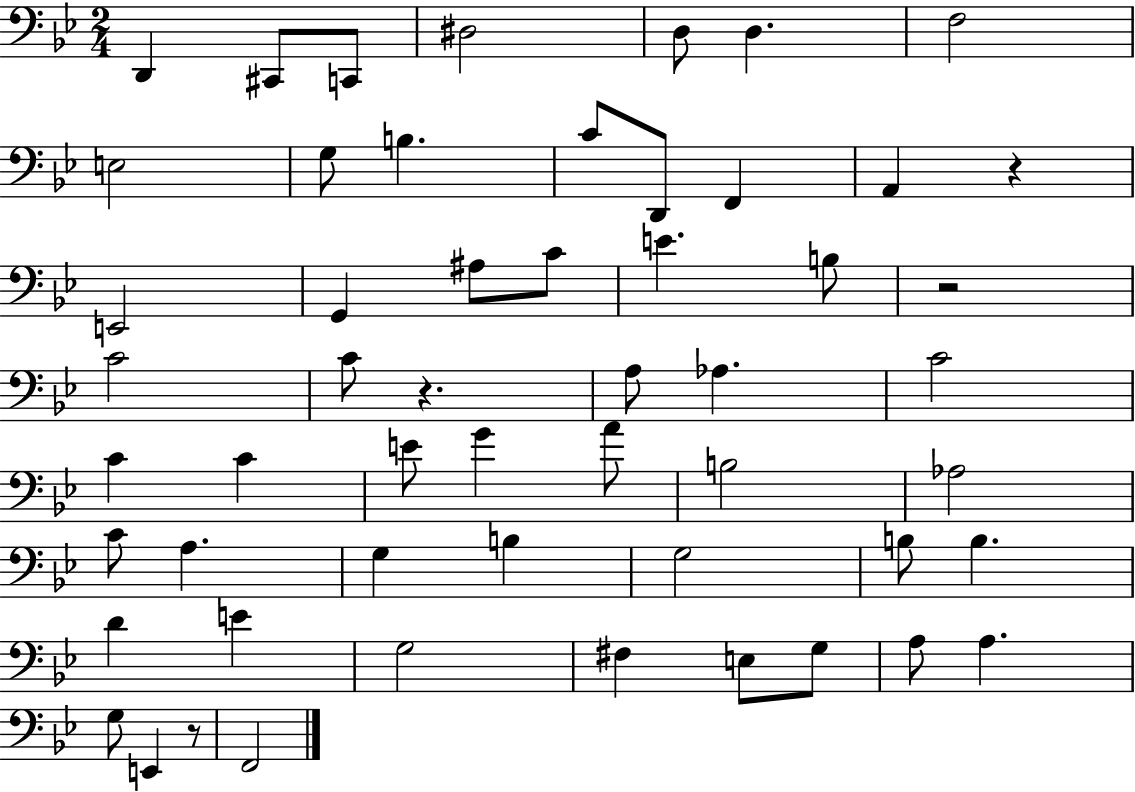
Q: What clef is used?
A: bass